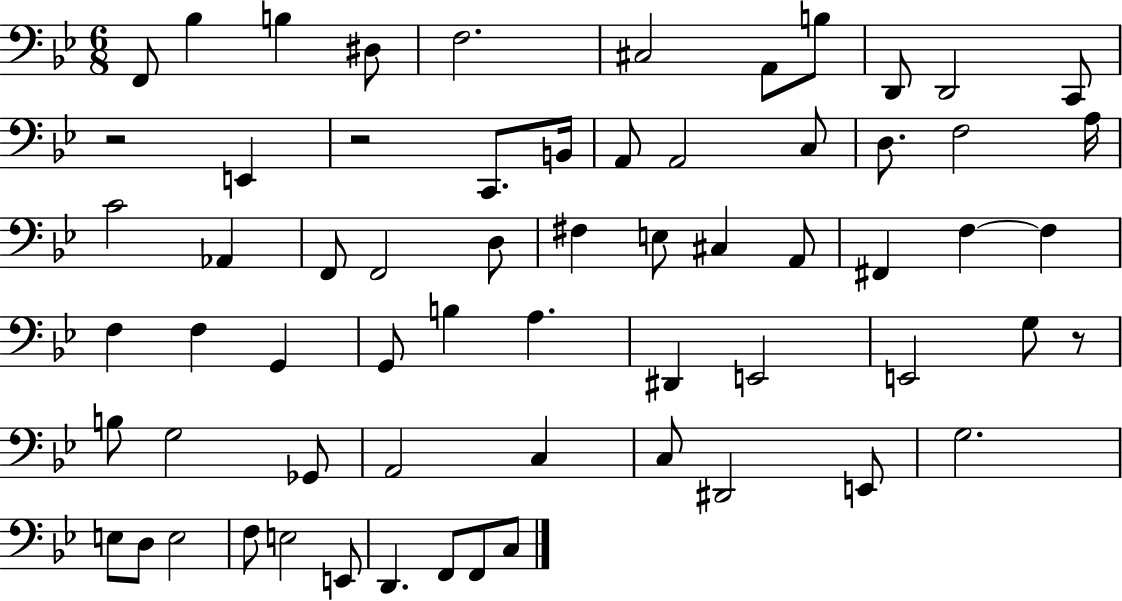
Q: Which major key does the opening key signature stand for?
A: Bb major